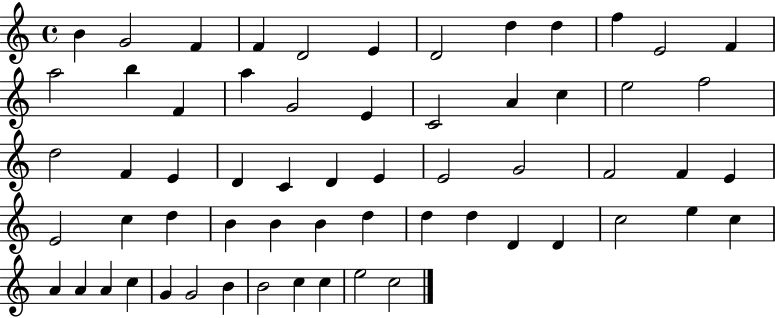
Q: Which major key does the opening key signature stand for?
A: C major